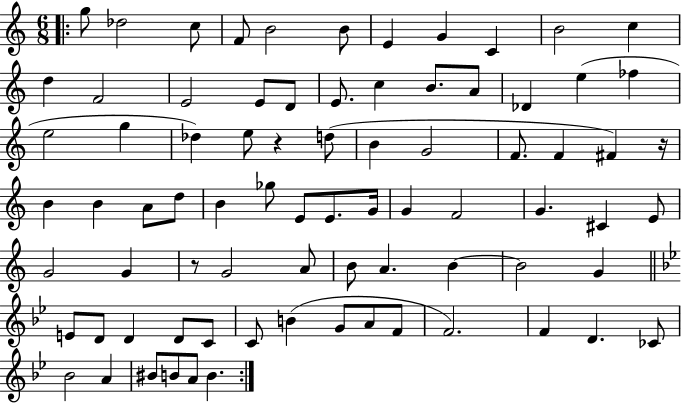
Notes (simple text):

G5/e Db5/h C5/e F4/e B4/h B4/e E4/q G4/q C4/q B4/h C5/q D5/q F4/h E4/h E4/e D4/e E4/e. C5/q B4/e. A4/e Db4/q E5/q Fb5/q E5/h G5/q Db5/q E5/e R/q D5/e B4/q G4/h F4/e. F4/q F#4/q R/s B4/q B4/q A4/e D5/e B4/q Gb5/e E4/e E4/e. G4/s G4/q F4/h G4/q. C#4/q E4/e G4/h G4/q R/e G4/h A4/e B4/e A4/q. B4/q B4/h G4/q E4/e D4/e D4/q D4/e C4/e C4/e B4/q G4/e A4/e F4/e F4/h. F4/q D4/q. Cb4/e Bb4/h A4/q B#4/e B4/e A4/e B4/q.